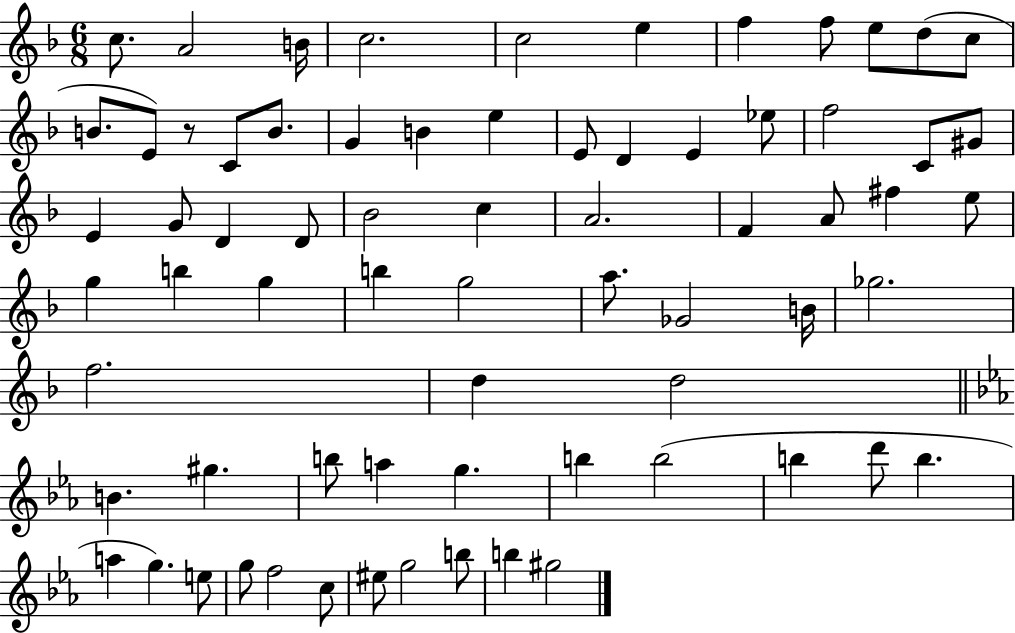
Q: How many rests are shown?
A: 1